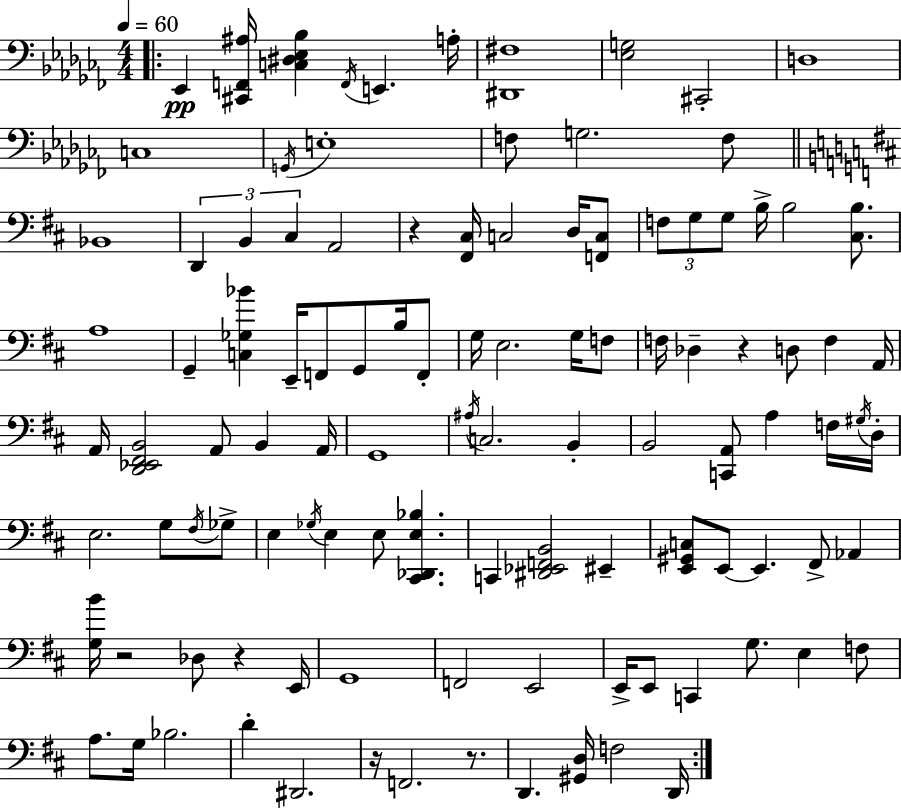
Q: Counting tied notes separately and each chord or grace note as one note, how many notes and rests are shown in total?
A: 108